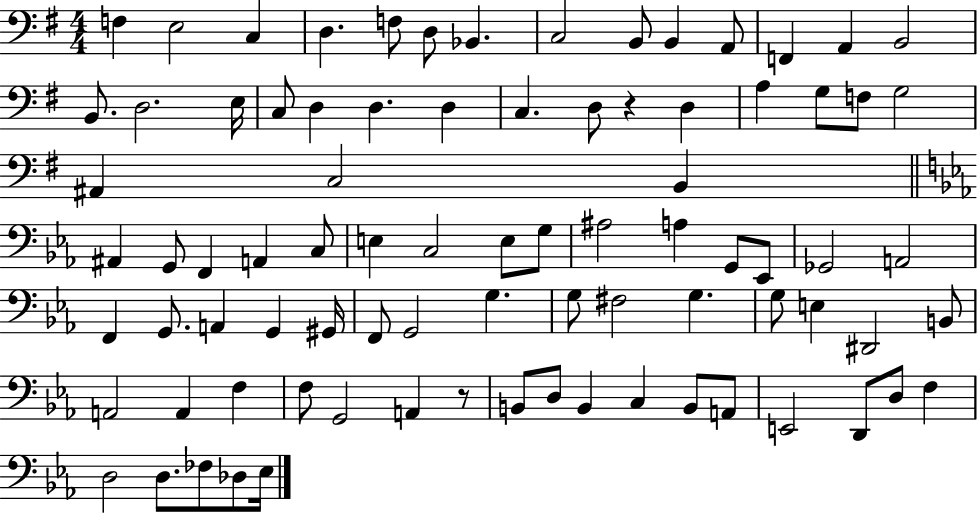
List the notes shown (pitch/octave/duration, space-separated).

F3/q E3/h C3/q D3/q. F3/e D3/e Bb2/q. C3/h B2/e B2/q A2/e F2/q A2/q B2/h B2/e. D3/h. E3/s C3/e D3/q D3/q. D3/q C3/q. D3/e R/q D3/q A3/q G3/e F3/e G3/h A#2/q C3/h B2/q A#2/q G2/e F2/q A2/q C3/e E3/q C3/h E3/e G3/e A#3/h A3/q G2/e Eb2/e Gb2/h A2/h F2/q G2/e. A2/q G2/q G#2/s F2/e G2/h G3/q. G3/e F#3/h G3/q. G3/e E3/q D#2/h B2/e A2/h A2/q F3/q F3/e G2/h A2/q R/e B2/e D3/e B2/q C3/q B2/e A2/e E2/h D2/e D3/e F3/q D3/h D3/e. Fb3/e Db3/e Eb3/s